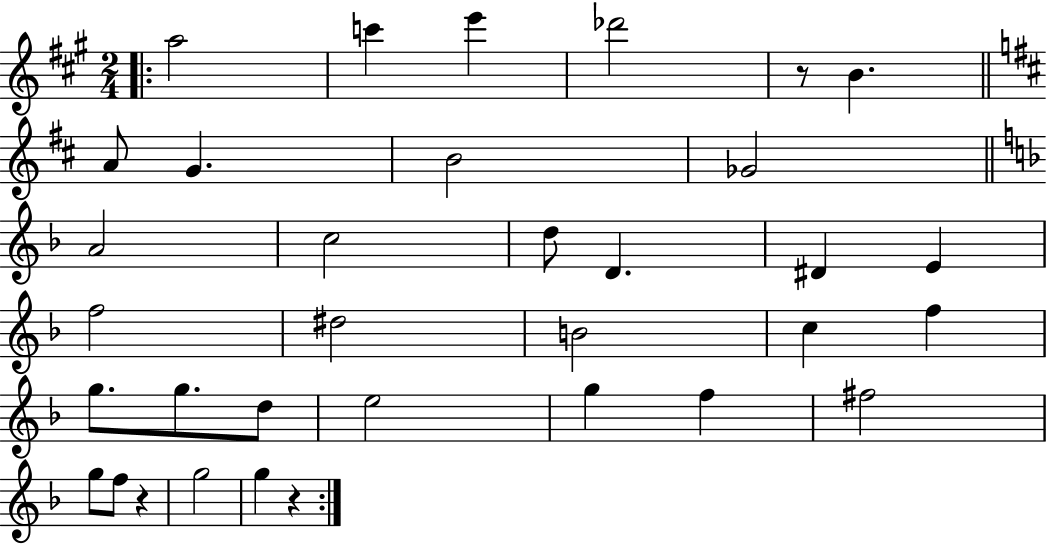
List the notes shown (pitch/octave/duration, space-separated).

A5/h C6/q E6/q Db6/h R/e B4/q. A4/e G4/q. B4/h Gb4/h A4/h C5/h D5/e D4/q. D#4/q E4/q F5/h D#5/h B4/h C5/q F5/q G5/e. G5/e. D5/e E5/h G5/q F5/q F#5/h G5/e F5/e R/q G5/h G5/q R/q